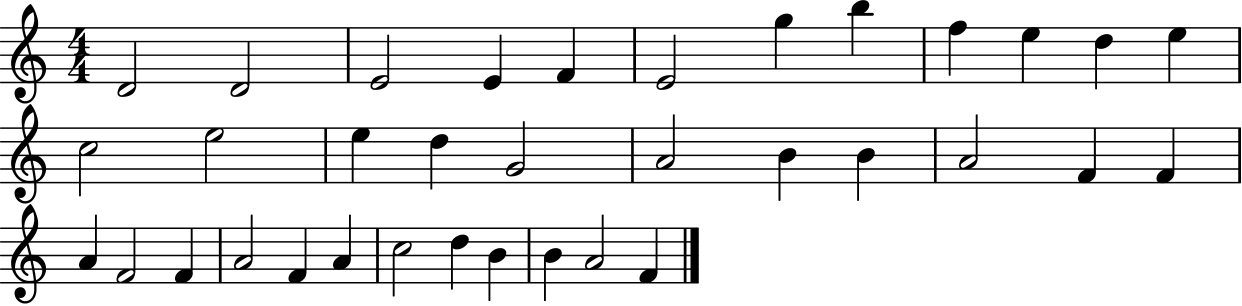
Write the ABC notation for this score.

X:1
T:
M:4/4
L:1/8
K:C
D4 D4 | E4 E2 F2 | E4 g2 b2 | f2 e2 d2 e2 |
c4 e4 | e2 d2 G4 | A4 B2 B2 | A4 F2 F2 |
A2 F4 F2 | A4 F2 A2 | c4 d2 B2 | B2 A4 F2 |]